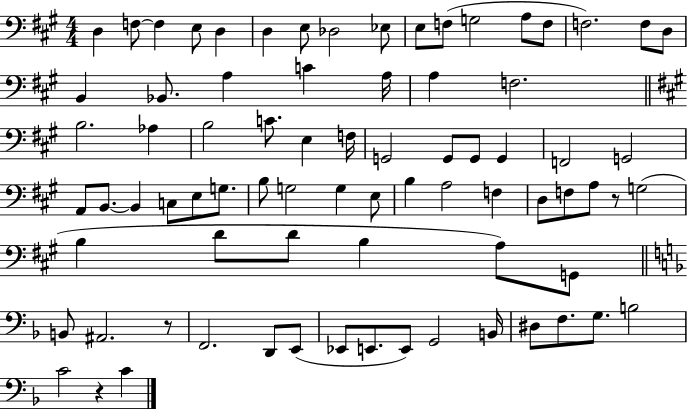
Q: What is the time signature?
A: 4/4